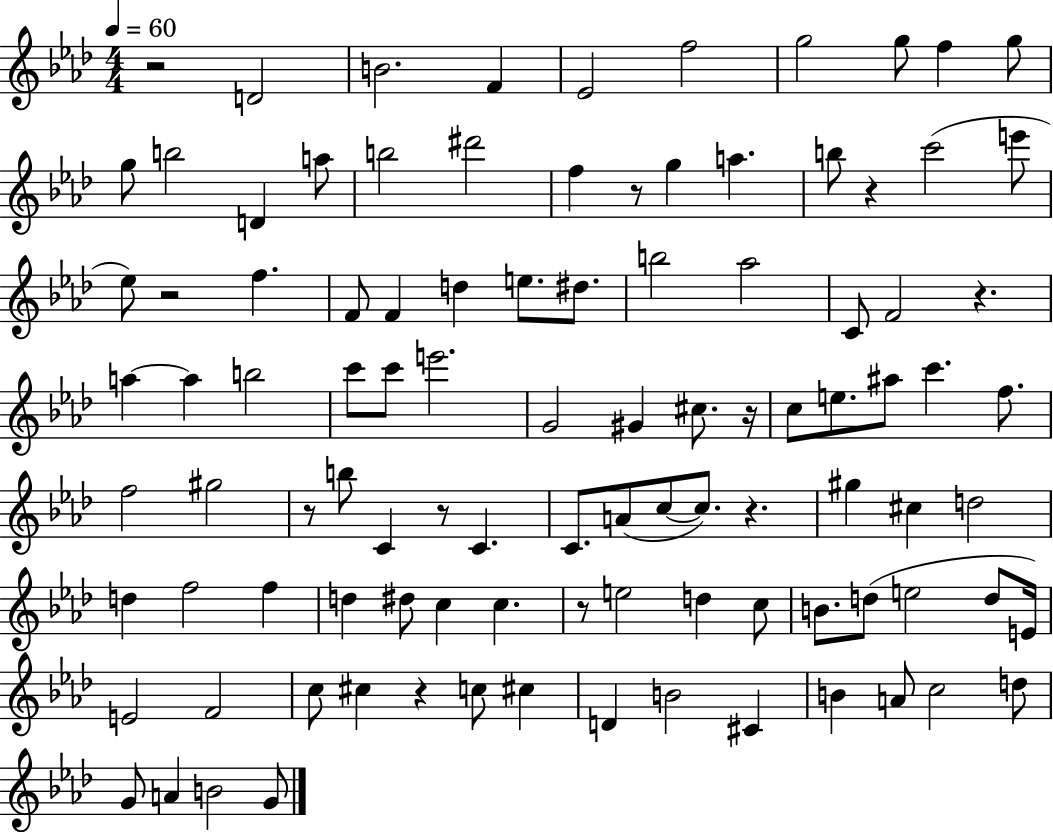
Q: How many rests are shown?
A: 11